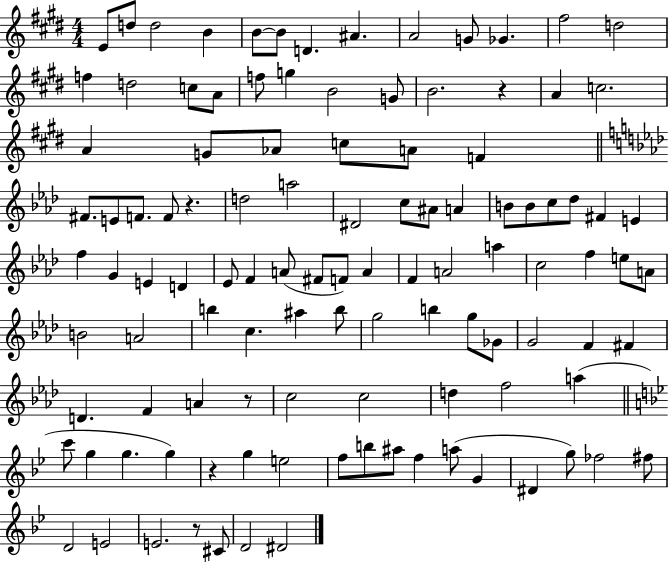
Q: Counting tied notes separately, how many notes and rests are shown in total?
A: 111